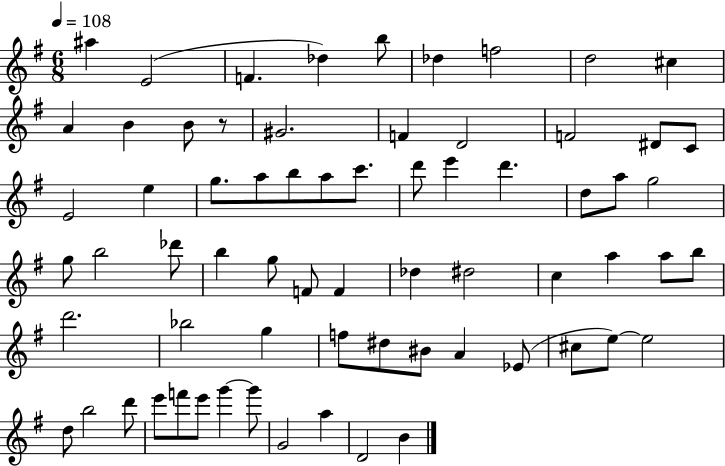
{
  \clef treble
  \numericTimeSignature
  \time 6/8
  \key g \major
  \tempo 4 = 108
  ais''4 e'2( | f'4. des''4) b''8 | des''4 f''2 | d''2 cis''4 | \break a'4 b'4 b'8 r8 | gis'2. | f'4 d'2 | f'2 dis'8 c'8 | \break e'2 e''4 | g''8. a''8 b''8 a''8 c'''8. | d'''8 e'''4 d'''4. | d''8 a''8 g''2 | \break g''8 b''2 des'''8 | b''4 g''8 f'8 f'4 | des''4 dis''2 | c''4 a''4 a''8 b''8 | \break d'''2. | bes''2 g''4 | f''8 dis''8 bis'8 a'4 ees'8( | cis''8 e''8~) e''2 | \break d''8 b''2 d'''8 | e'''8 f'''8 e'''8 g'''4~ g'''8 | g'2 a''4 | d'2 b'4 | \break \bar "|."
}